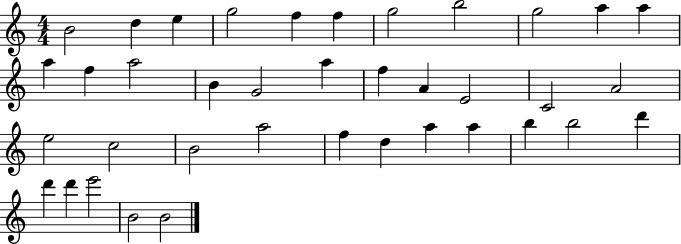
B4/h D5/q E5/q G5/h F5/q F5/q G5/h B5/h G5/h A5/q A5/q A5/q F5/q A5/h B4/q G4/h A5/q F5/q A4/q E4/h C4/h A4/h E5/h C5/h B4/h A5/h F5/q D5/q A5/q A5/q B5/q B5/h D6/q D6/q D6/q E6/h B4/h B4/h